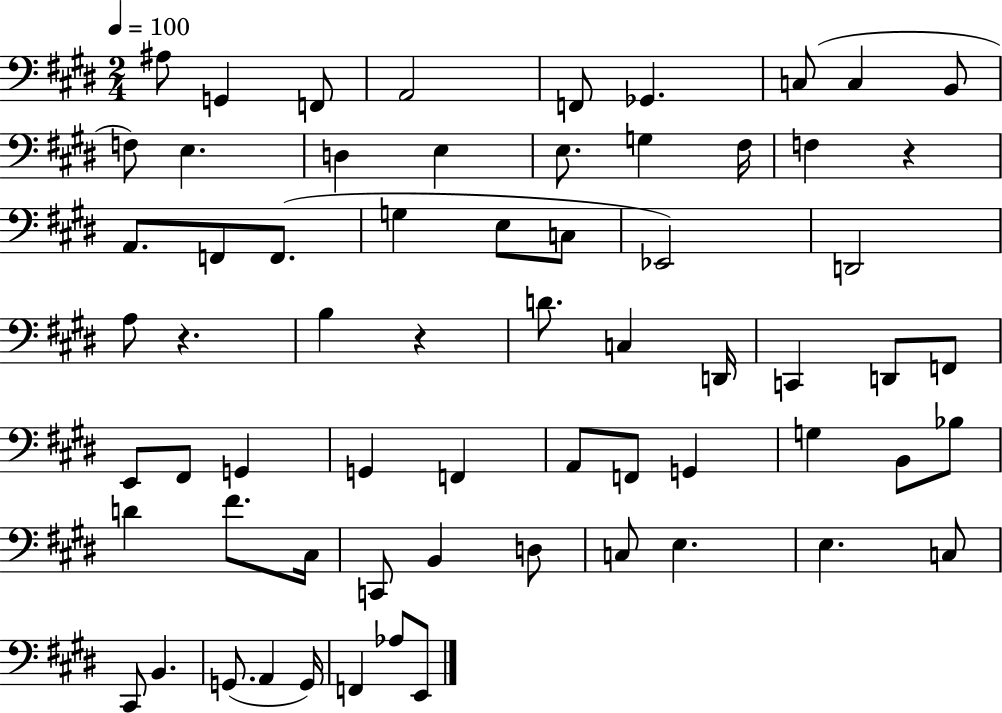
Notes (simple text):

A#3/e G2/q F2/e A2/h F2/e Gb2/q. C3/e C3/q B2/e F3/e E3/q. D3/q E3/q E3/e. G3/q F#3/s F3/q R/q A2/e. F2/e F2/e. G3/q E3/e C3/e Eb2/h D2/h A3/e R/q. B3/q R/q D4/e. C3/q D2/s C2/q D2/e F2/e E2/e F#2/e G2/q G2/q F2/q A2/e F2/e G2/q G3/q B2/e Bb3/e D4/q F#4/e. C#3/s C2/e B2/q D3/e C3/e E3/q. E3/q. C3/e C#2/e B2/q. G2/e. A2/q G2/s F2/q Ab3/e E2/e